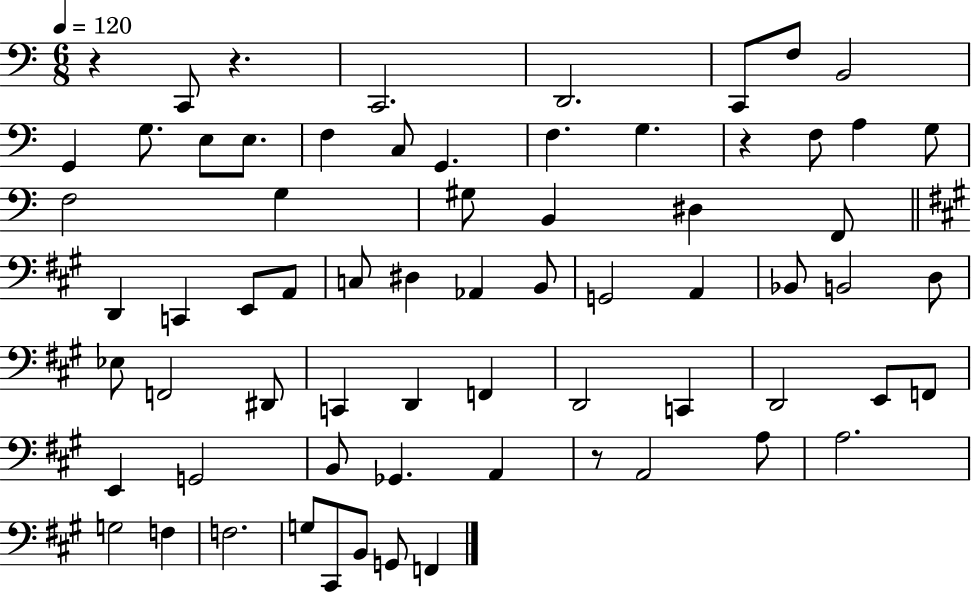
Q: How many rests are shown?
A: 4